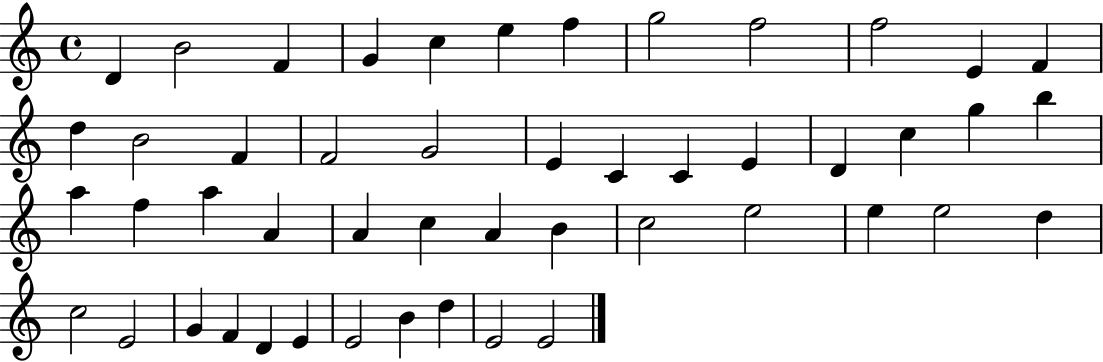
X:1
T:
M:C
L:1/8
K:C
D2 B4 F2 | G2 c2 e2 f2 | g4 f4 | f4 E2 F2 |
d2 B4 F2 | F4 G4 | E2 C2 C2 E2 | D2 c2 g2 b2 |
a2 f2 a2 A2 | A2 c2 A2 B2 | c4 e4 | e2 e4 d2 |
c4 E4 | G2 F2 D2 E2 | E4 B2 d2 | E4 E4 |]